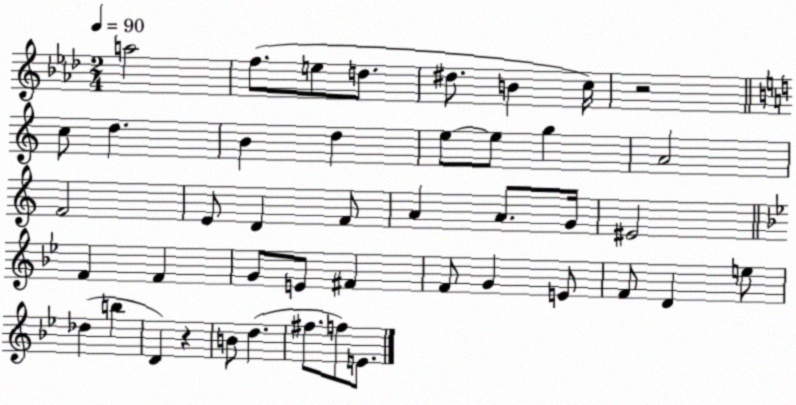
X:1
T:
M:2/4
L:1/8
Q:1/4=90
K:Ab
=a4 | (f3/2 =e =d3/2 | ^d3/2 =B2 c/2) | z4 ||
K:C
c d3 | B2 d2 | e- e g2 | A4 |
F4 | E D2 F | A2 A3/2 G/2 | ^E4 ||
K:Bb
F2 F2 | G =E ^F2 | F G2 =E | F D2 =e |
(_d2 =b2 | D2) z2 | =B (d3 | ^f3/2 =f) =E3/2 |]